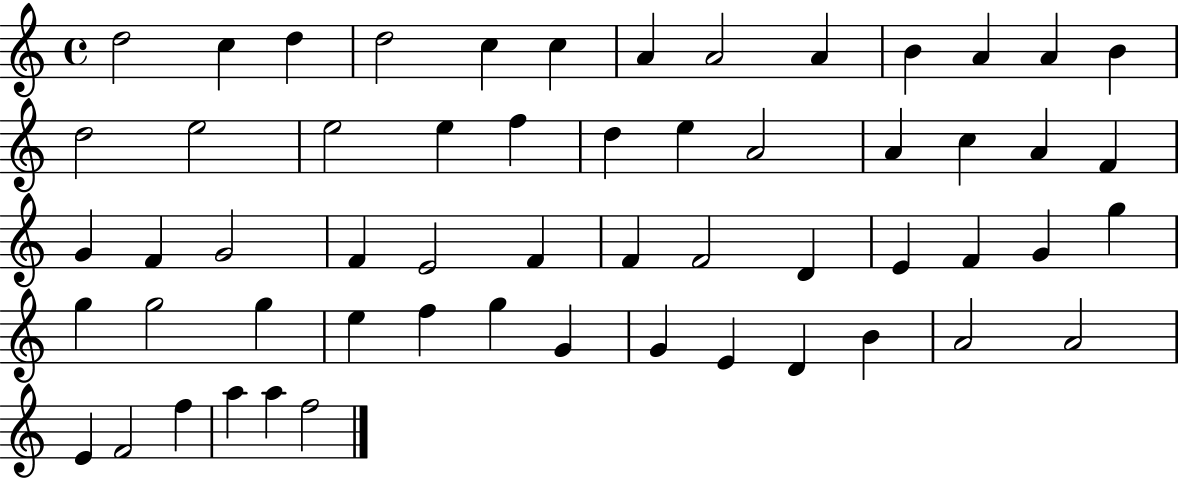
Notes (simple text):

D5/h C5/q D5/q D5/h C5/q C5/q A4/q A4/h A4/q B4/q A4/q A4/q B4/q D5/h E5/h E5/h E5/q F5/q D5/q E5/q A4/h A4/q C5/q A4/q F4/q G4/q F4/q G4/h F4/q E4/h F4/q F4/q F4/h D4/q E4/q F4/q G4/q G5/q G5/q G5/h G5/q E5/q F5/q G5/q G4/q G4/q E4/q D4/q B4/q A4/h A4/h E4/q F4/h F5/q A5/q A5/q F5/h